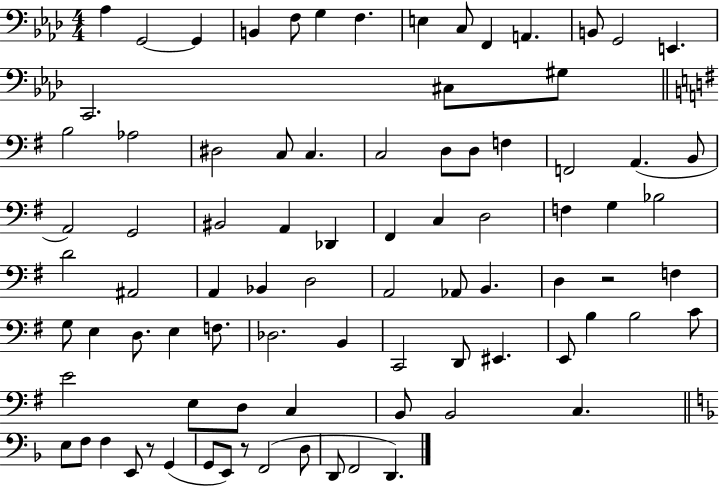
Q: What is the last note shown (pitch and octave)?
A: D2